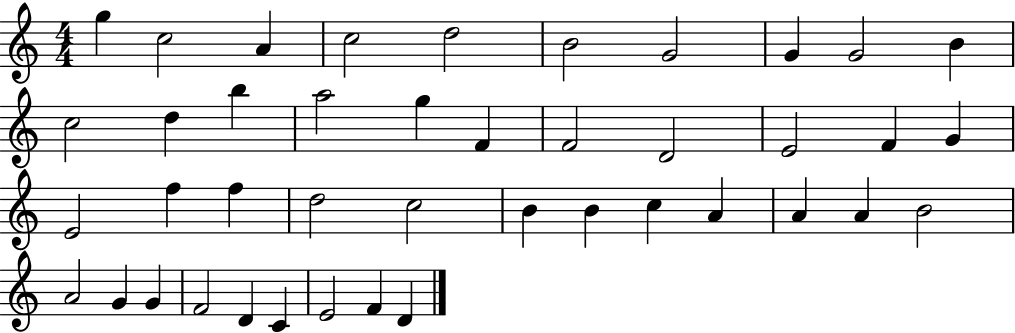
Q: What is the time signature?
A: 4/4